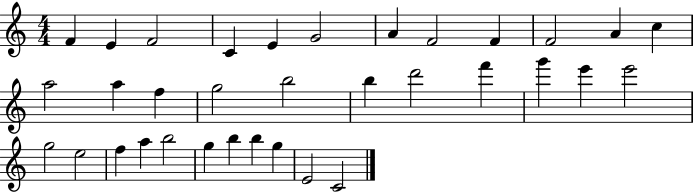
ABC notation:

X:1
T:
M:4/4
L:1/8
K:C
F2 E2 F4 | C2 E2 G4 | A2 F4 F2 | F4 A2 c2 |
a4 a2 f2 | g4 b4 | b2 d'4 f'2 | g'2 e'2 e'4 |
g4 e4 | f2 a2 b4 | g2 b2 b2 g2 | E4 C4 |]